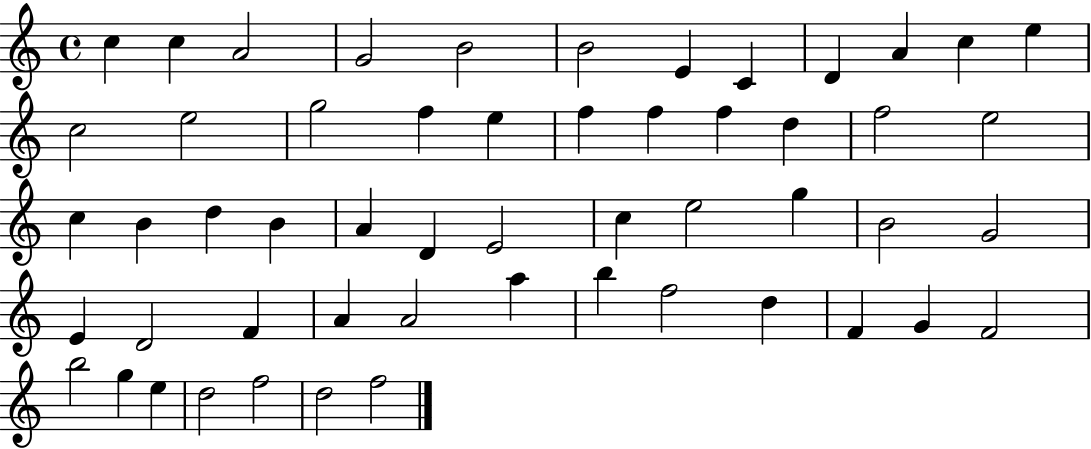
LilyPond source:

{
  \clef treble
  \time 4/4
  \defaultTimeSignature
  \key c \major
  c''4 c''4 a'2 | g'2 b'2 | b'2 e'4 c'4 | d'4 a'4 c''4 e''4 | \break c''2 e''2 | g''2 f''4 e''4 | f''4 f''4 f''4 d''4 | f''2 e''2 | \break c''4 b'4 d''4 b'4 | a'4 d'4 e'2 | c''4 e''2 g''4 | b'2 g'2 | \break e'4 d'2 f'4 | a'4 a'2 a''4 | b''4 f''2 d''4 | f'4 g'4 f'2 | \break b''2 g''4 e''4 | d''2 f''2 | d''2 f''2 | \bar "|."
}